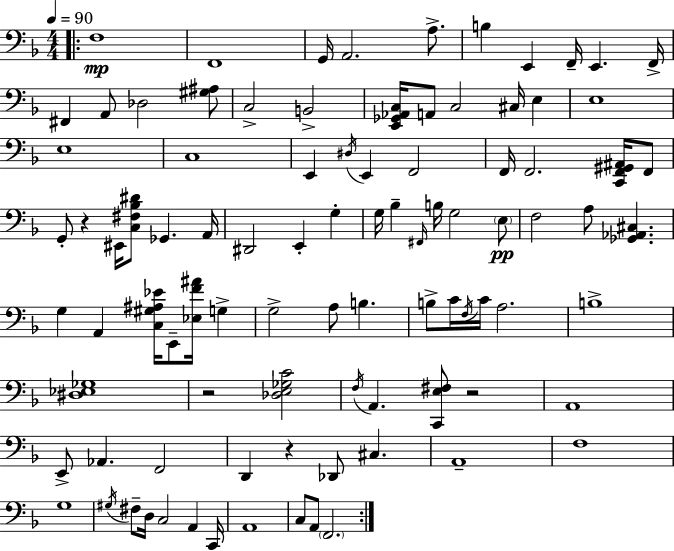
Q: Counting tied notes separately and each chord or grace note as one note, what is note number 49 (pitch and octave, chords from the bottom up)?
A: [Gb2,Ab2,C#3]